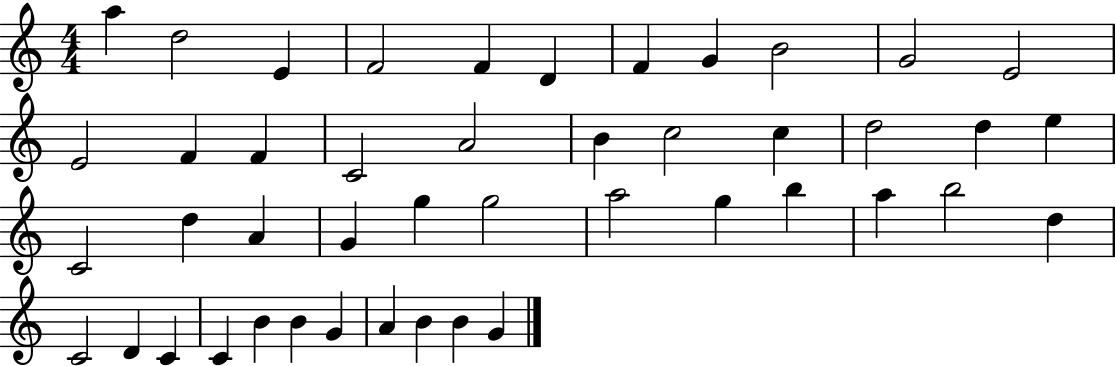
X:1
T:
M:4/4
L:1/8
K:C
a2 d4 E2 | F4 F2 D2 | F2 G2 B4 | G4 E4 |
E4 F2 F2 | C4 A4 | B2 c4 c2 | d4 d2 e2 |
C4 d2 A2 | G2 g2 g4 | a4 g2 b2 | a2 b4 d2 |
C4 D2 C2 | C2 B2 B2 G2 | A2 B2 B2 G2 |]